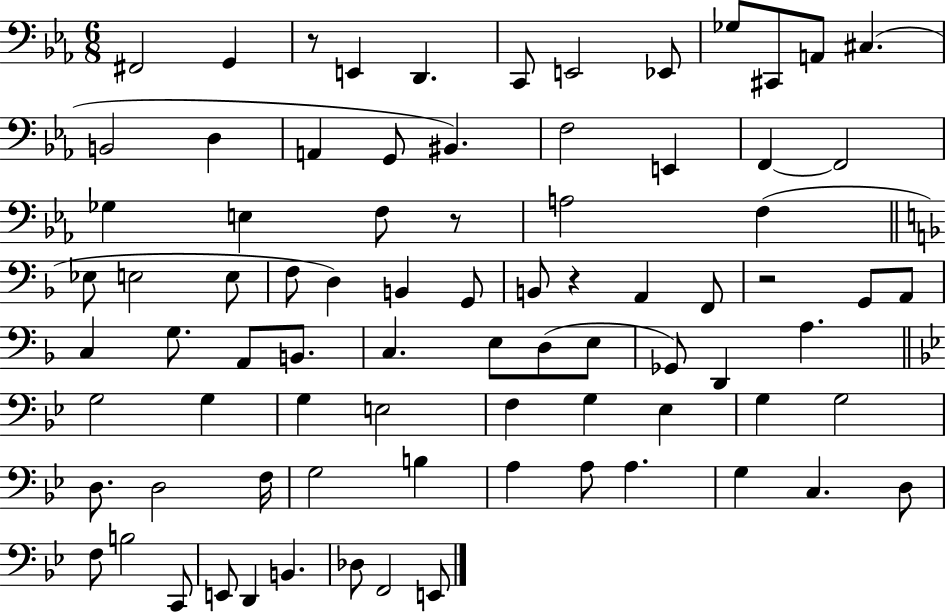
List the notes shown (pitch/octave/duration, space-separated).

F#2/h G2/q R/e E2/q D2/q. C2/e E2/h Eb2/e Gb3/e C#2/e A2/e C#3/q. B2/h D3/q A2/q G2/e B#2/q. F3/h E2/q F2/q F2/h Gb3/q E3/q F3/e R/e A3/h F3/q Eb3/e E3/h E3/e F3/e D3/q B2/q G2/e B2/e R/q A2/q F2/e R/h G2/e A2/e C3/q G3/e. A2/e B2/e. C3/q. E3/e D3/e E3/e Gb2/e D2/q A3/q. G3/h G3/q G3/q E3/h F3/q G3/q Eb3/q G3/q G3/h D3/e. D3/h F3/s G3/h B3/q A3/q A3/e A3/q. G3/q C3/q. D3/e F3/e B3/h C2/e E2/e D2/q B2/q. Db3/e F2/h E2/e